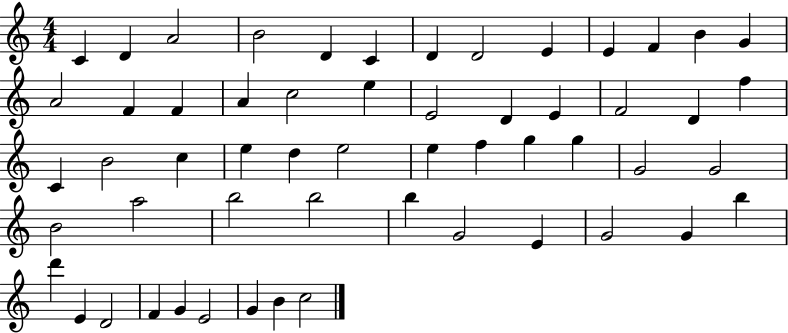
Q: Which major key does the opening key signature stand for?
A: C major